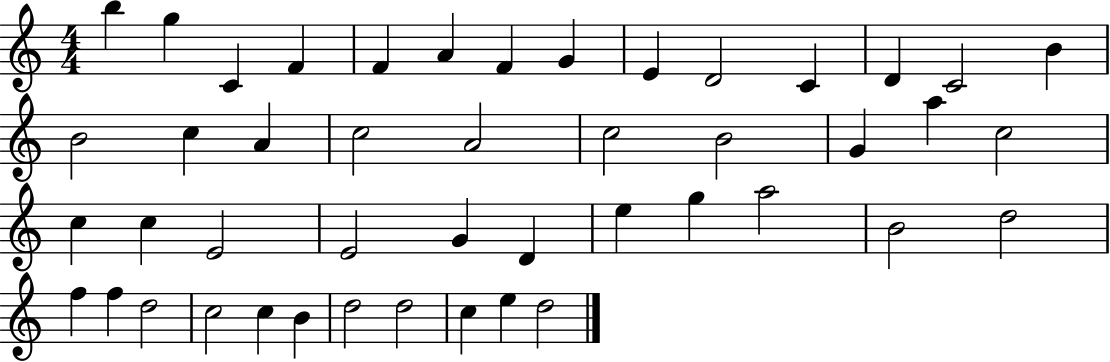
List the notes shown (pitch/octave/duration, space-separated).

B5/q G5/q C4/q F4/q F4/q A4/q F4/q G4/q E4/q D4/h C4/q D4/q C4/h B4/q B4/h C5/q A4/q C5/h A4/h C5/h B4/h G4/q A5/q C5/h C5/q C5/q E4/h E4/h G4/q D4/q E5/q G5/q A5/h B4/h D5/h F5/q F5/q D5/h C5/h C5/q B4/q D5/h D5/h C5/q E5/q D5/h